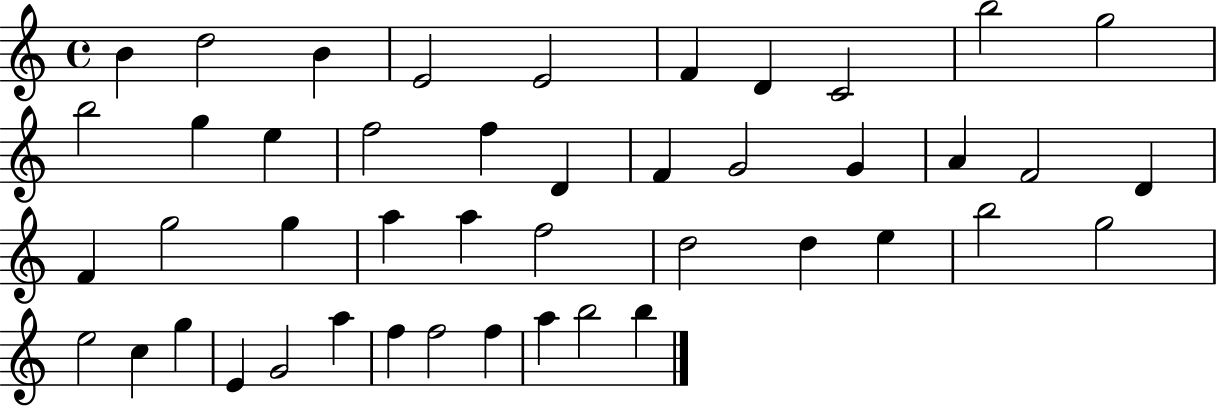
B4/q D5/h B4/q E4/h E4/h F4/q D4/q C4/h B5/h G5/h B5/h G5/q E5/q F5/h F5/q D4/q F4/q G4/h G4/q A4/q F4/h D4/q F4/q G5/h G5/q A5/q A5/q F5/h D5/h D5/q E5/q B5/h G5/h E5/h C5/q G5/q E4/q G4/h A5/q F5/q F5/h F5/q A5/q B5/h B5/q